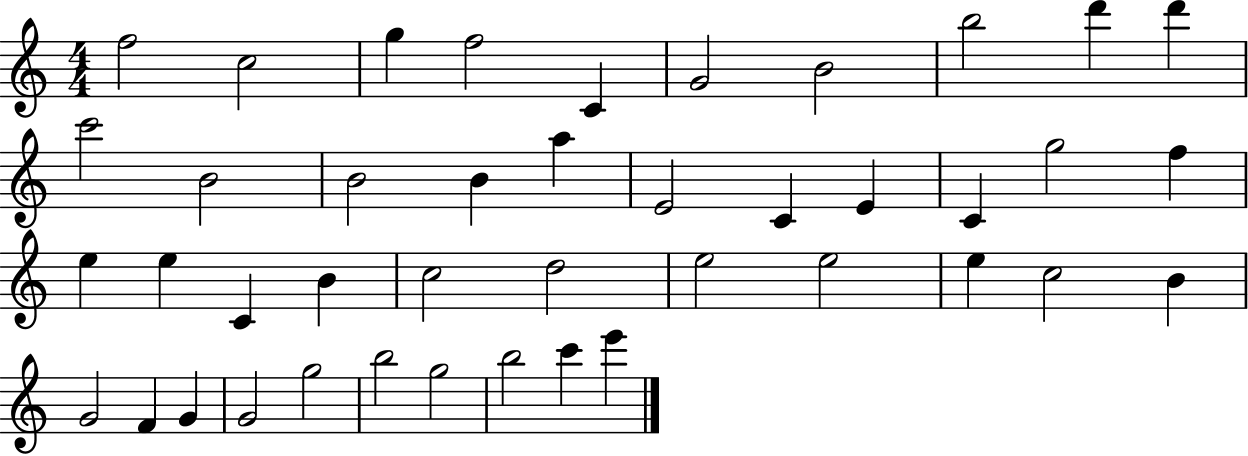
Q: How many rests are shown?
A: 0